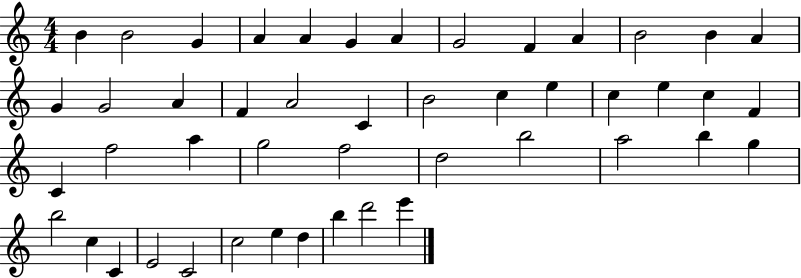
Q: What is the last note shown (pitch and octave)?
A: E6